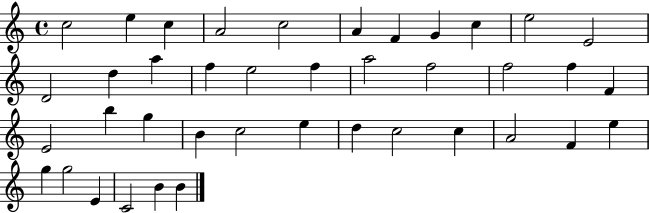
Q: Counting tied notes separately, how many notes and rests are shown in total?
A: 40